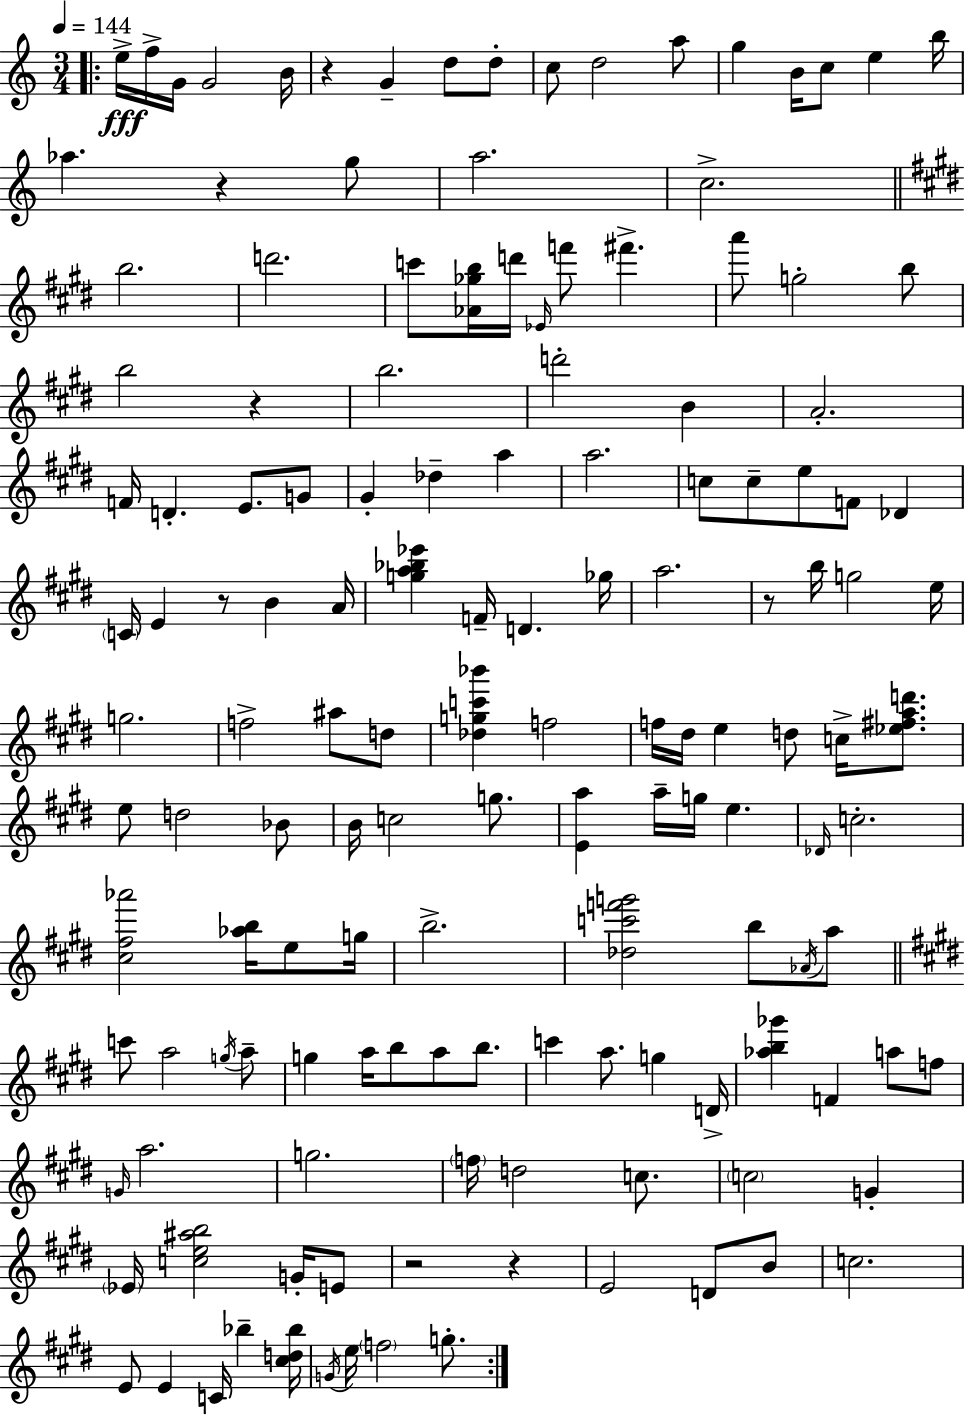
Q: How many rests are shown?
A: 7